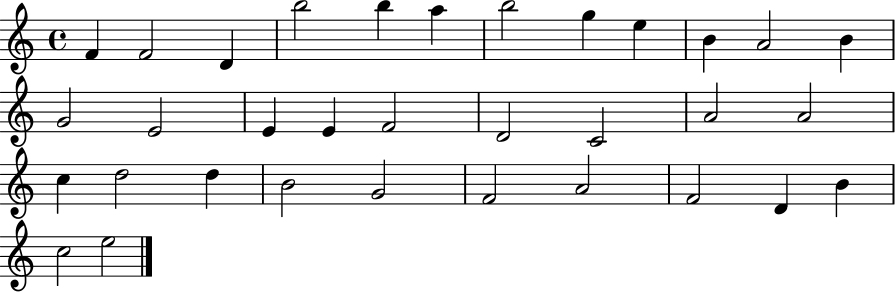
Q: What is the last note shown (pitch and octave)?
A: E5